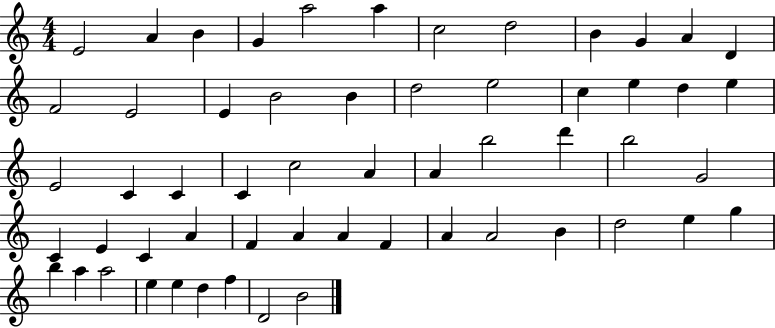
E4/h A4/q B4/q G4/q A5/h A5/q C5/h D5/h B4/q G4/q A4/q D4/q F4/h E4/h E4/q B4/h B4/q D5/h E5/h C5/q E5/q D5/q E5/q E4/h C4/q C4/q C4/q C5/h A4/q A4/q B5/h D6/q B5/h G4/h C4/q E4/q C4/q A4/q F4/q A4/q A4/q F4/q A4/q A4/h B4/q D5/h E5/q G5/q B5/q A5/q A5/h E5/q E5/q D5/q F5/q D4/h B4/h